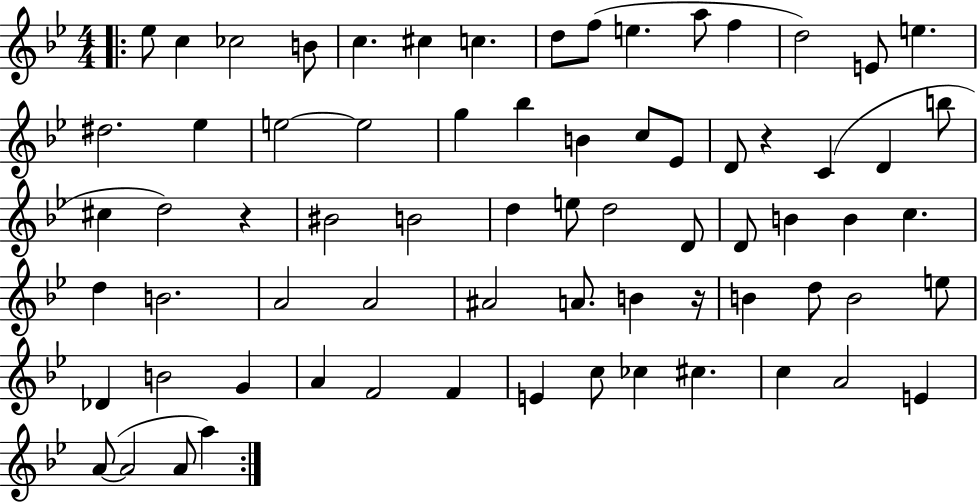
Eb5/e C5/q Cb5/h B4/e C5/q. C#5/q C5/q. D5/e F5/e E5/q. A5/e F5/q D5/h E4/e E5/q. D#5/h. Eb5/q E5/h E5/h G5/q Bb5/q B4/q C5/e Eb4/e D4/e R/q C4/q D4/q B5/e C#5/q D5/h R/q B#4/h B4/h D5/q E5/e D5/h D4/e D4/e B4/q B4/q C5/q. D5/q B4/h. A4/h A4/h A#4/h A4/e. B4/q R/s B4/q D5/e B4/h E5/e Db4/q B4/h G4/q A4/q F4/h F4/q E4/q C5/e Cb5/q C#5/q. C5/q A4/h E4/q A4/e A4/h A4/e A5/q